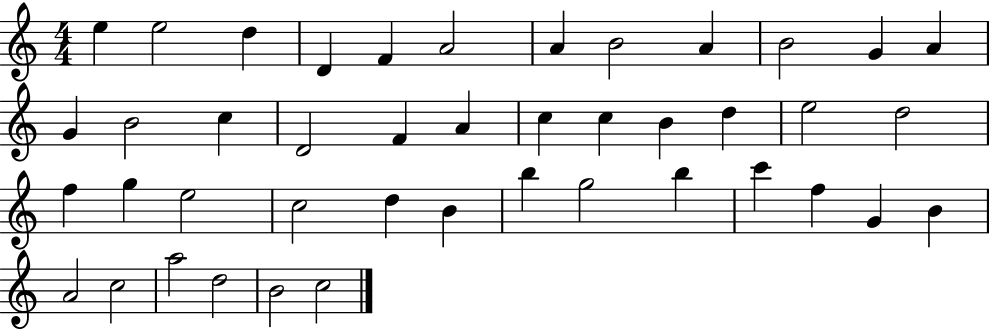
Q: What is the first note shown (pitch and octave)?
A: E5